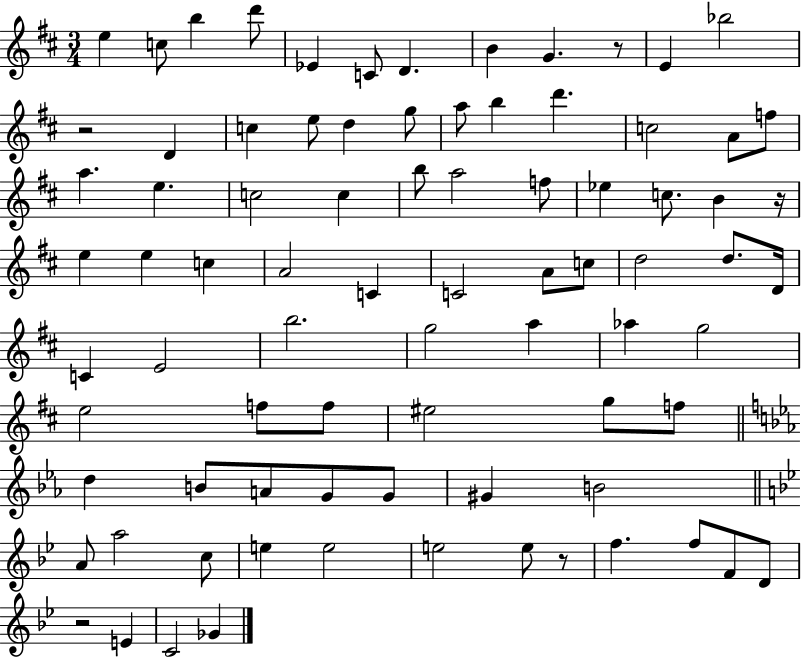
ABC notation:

X:1
T:
M:3/4
L:1/8
K:D
e2 =c b2 d' | _E2 =C D3 | B2 G3 z | E2 _b4 |
z4 D2 | =c2 e d2 g | a b2 d'3 | =c4 A =f |
a3 e3 | =c4 =c2 | b a4 =f | _e2 =c3/2 B2 z/2 |
e2 e2 =c2 | A4 =C2 | =C4 A =c | d4 d3/2 D/2 |
=C2 E4 | b6 | g4 a2 | _a2 g4 |
e4 =f =f | ^e4 g =f ||
K:Eb
d2 =B =A G G | ^G2 =B4 ||
K:Bb
A a4 c | =e2 =e4 | =e4 =e z | f3 f F D |
z4 =E2 | C4 _G2 |]